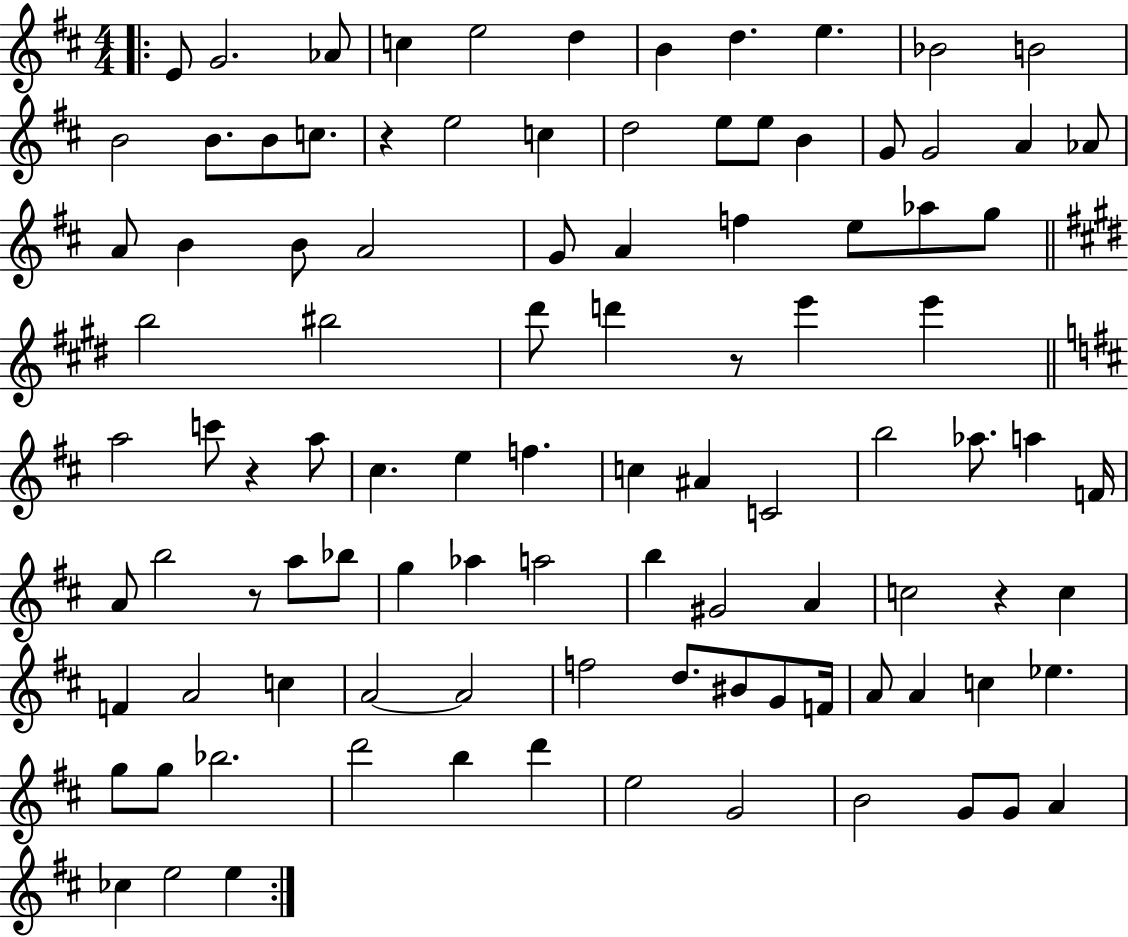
{
  \clef treble
  \numericTimeSignature
  \time 4/4
  \key d \major
  \repeat volta 2 { \bar ".|:" e'8 g'2. aes'8 | c''4 e''2 d''4 | b'4 d''4. e''4. | bes'2 b'2 | \break b'2 b'8. b'8 c''8. | r4 e''2 c''4 | d''2 e''8 e''8 b'4 | g'8 g'2 a'4 aes'8 | \break a'8 b'4 b'8 a'2 | g'8 a'4 f''4 e''8 aes''8 g''8 | \bar "||" \break \key e \major b''2 bis''2 | dis'''8 d'''4 r8 e'''4 e'''4 | \bar "||" \break \key d \major a''2 c'''8 r4 a''8 | cis''4. e''4 f''4. | c''4 ais'4 c'2 | b''2 aes''8. a''4 f'16 | \break a'8 b''2 r8 a''8 bes''8 | g''4 aes''4 a''2 | b''4 gis'2 a'4 | c''2 r4 c''4 | \break f'4 a'2 c''4 | a'2~ a'2 | f''2 d''8. bis'8 g'8 f'16 | a'8 a'4 c''4 ees''4. | \break g''8 g''8 bes''2. | d'''2 b''4 d'''4 | e''2 g'2 | b'2 g'8 g'8 a'4 | \break ces''4 e''2 e''4 | }
}